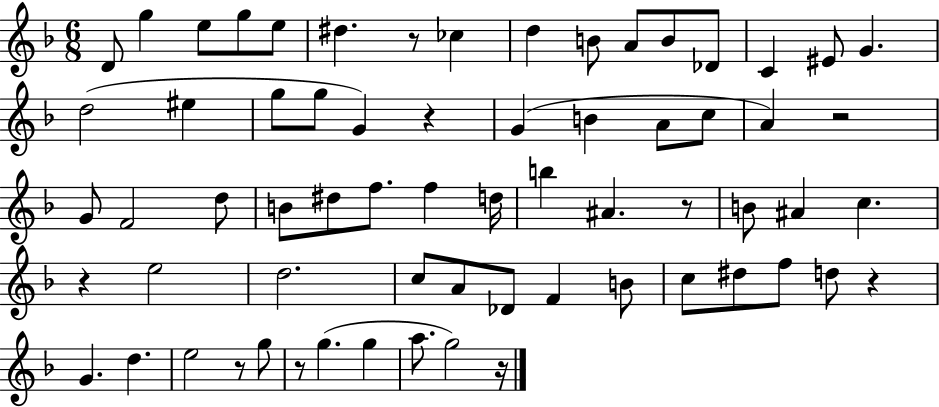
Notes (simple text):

D4/e G5/q E5/e G5/e E5/e D#5/q. R/e Cb5/q D5/q B4/e A4/e B4/e Db4/e C4/q E#4/e G4/q. D5/h E#5/q G5/e G5/e G4/q R/q G4/q B4/q A4/e C5/e A4/q R/h G4/e F4/h D5/e B4/e D#5/e F5/e. F5/q D5/s B5/q A#4/q. R/e B4/e A#4/q C5/q. R/q E5/h D5/h. C5/e A4/e Db4/e F4/q B4/e C5/e D#5/e F5/e D5/e R/q G4/q. D5/q. E5/h R/e G5/e R/e G5/q. G5/q A5/e. G5/h R/s